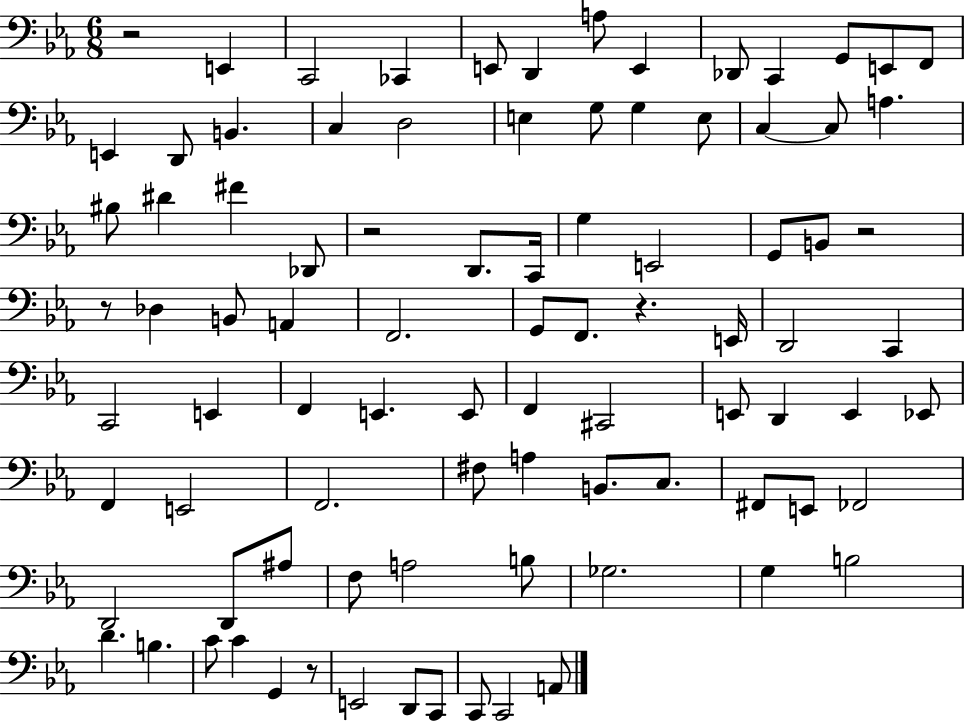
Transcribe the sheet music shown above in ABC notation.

X:1
T:
M:6/8
L:1/8
K:Eb clef=bass
z4 =E,,2 | C,,4 _C,,2 | =E,, D,,2 =A, =E,,2 | _D,, C,,2 G,, =E,, F,, |
=E,,2 D,, =B,,3 | C,2 D,4 | =E,2 G, G,2 =E, | C,2- C, =A,3 |
^B, ^D2 ^F2 _D,, | z4 D,,3/2 C,,/2 | G,2 =E,,4 | G,, =B,, z4 |
z _D,2 =B,, =A,,2 | F,,6 | G,, F,,3/2 z3 =E,,/2 | D,,4 C,,2 |
C,,4 =E,,2 | F,,2 =E,,3 =E,, | F,,2 ^C,,4 | =E,, D,,2 =E,,2 _E,, |
F,,2 =E,,4 | F,,6 | ^F, =A,2 =B,,3/2 C,3/2 | ^F,, =E,, _F,,4 |
D,,4 D,, ^A, | F, =A,4 =B, | _G,6 | G,2 =B,4 |
D3 =B,3 | C C2 G,,2 z | =E,,4 D,, C,, | C,, C,,4 =A,, |]